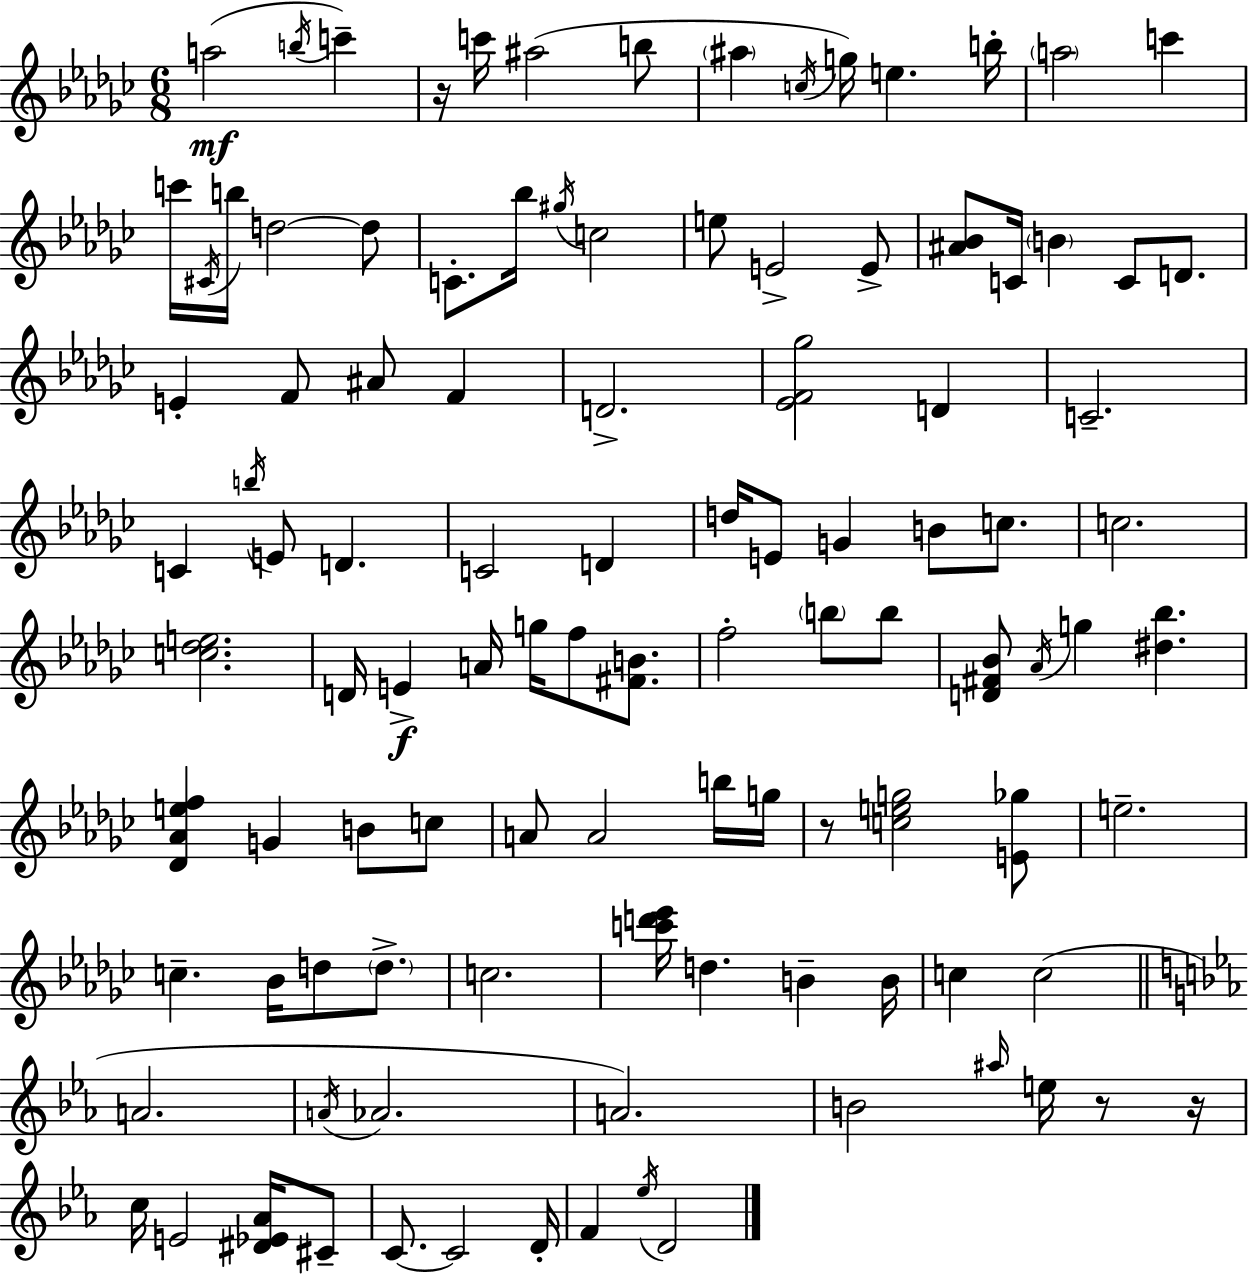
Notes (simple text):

A5/h {B5/s} C6/q R/s C6/s A#5/h B5/e A#5/q {C5/s} G5/s E5/q. B5/s A5/h C6/q C6/s {C#4/s} B5/s D5/h D5/e C4/e. Bb5/s {G#5/s} C5/h E5/e E4/h E4/e [A#4,Bb4]/e C4/s B4/q C4/e D4/e. E4/q F4/e A#4/e F4/q D4/h. [Eb4,F4,Gb5]/h D4/q C4/h. C4/q {B5/s} E4/e D4/q. C4/h D4/q D5/s E4/e G4/q B4/e C5/e. C5/h. [C5,Db5,E5]/h. D4/s E4/q A4/s G5/s F5/e [F#4,B4]/e. F5/h B5/e B5/e [D4,F#4,Bb4]/e {Ab4/s} G5/q [D#5,Bb5]/q. [Db4,Ab4,E5,F5]/q G4/q B4/e C5/e A4/e A4/h B5/s G5/s R/e [C5,E5,G5]/h [E4,Gb5]/e E5/h. C5/q. Bb4/s D5/e D5/e. C5/h. [C6,D6,Eb6]/s D5/q. B4/q B4/s C5/q C5/h A4/h. {A4/s} Ab4/h. A4/h. B4/h {A#5/s} E5/s R/e R/s C5/s E4/h [D#4,Eb4,Ab4]/s C#4/e C4/e. C4/h D4/s F4/q {Eb5/s} D4/h